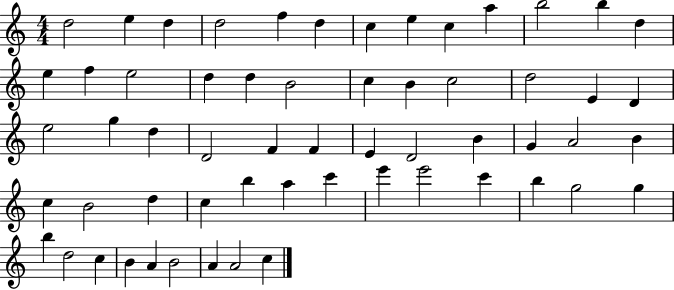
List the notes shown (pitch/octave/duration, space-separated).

D5/h E5/q D5/q D5/h F5/q D5/q C5/q E5/q C5/q A5/q B5/h B5/q D5/q E5/q F5/q E5/h D5/q D5/q B4/h C5/q B4/q C5/h D5/h E4/q D4/q E5/h G5/q D5/q D4/h F4/q F4/q E4/q D4/h B4/q G4/q A4/h B4/q C5/q B4/h D5/q C5/q B5/q A5/q C6/q E6/q E6/h C6/q B5/q G5/h G5/q B5/q D5/h C5/q B4/q A4/q B4/h A4/q A4/h C5/q